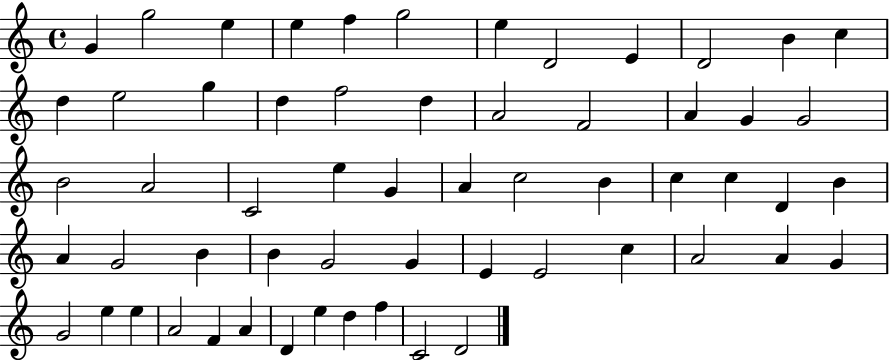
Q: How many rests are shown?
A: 0